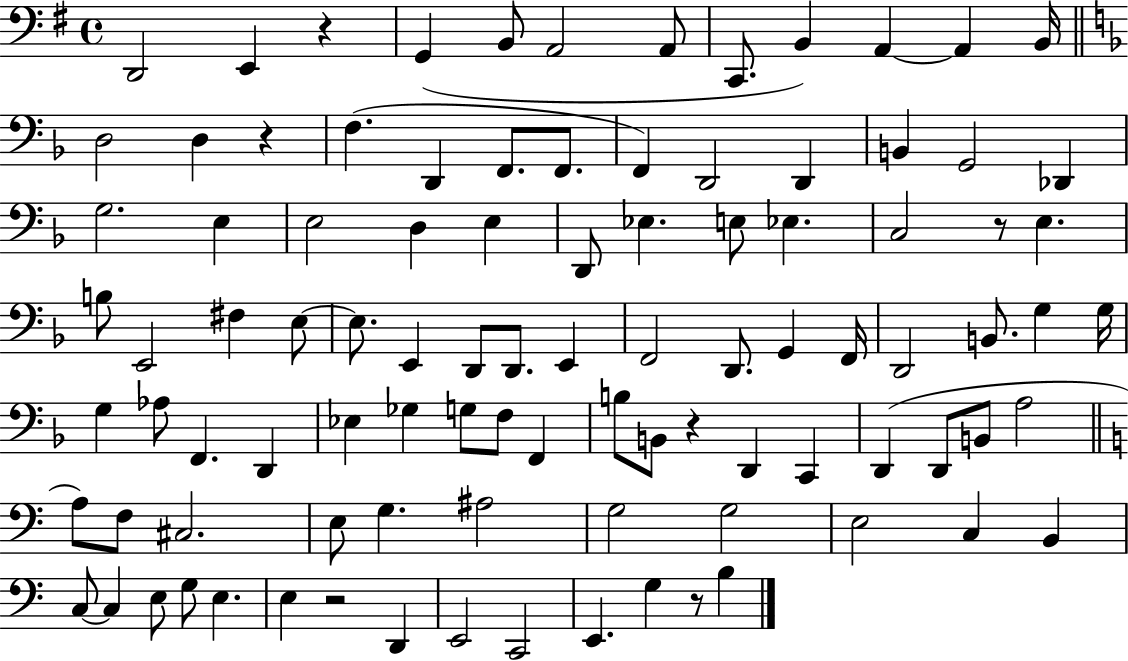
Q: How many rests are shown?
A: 6